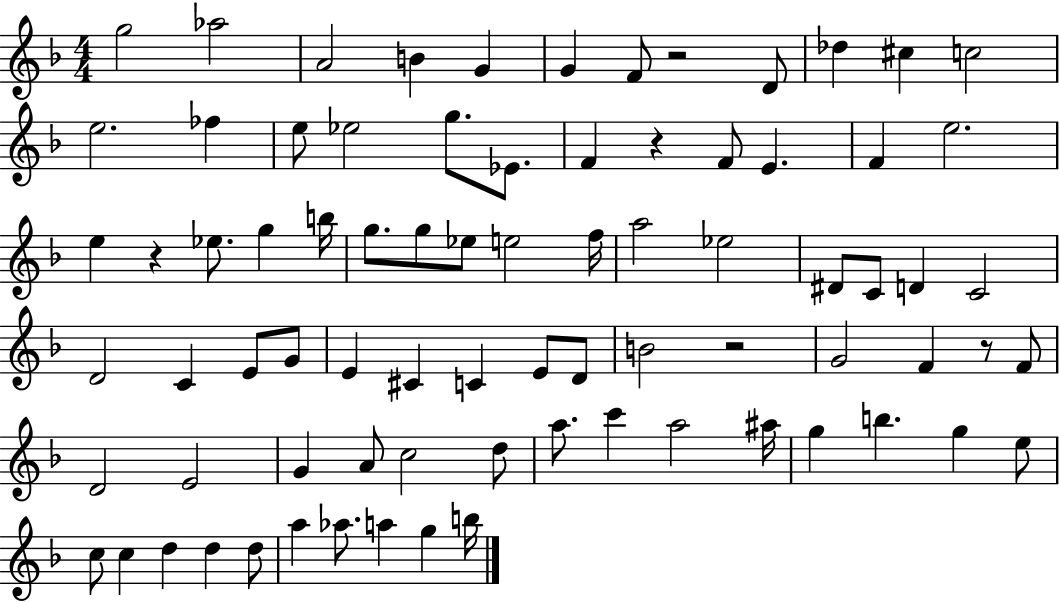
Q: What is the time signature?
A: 4/4